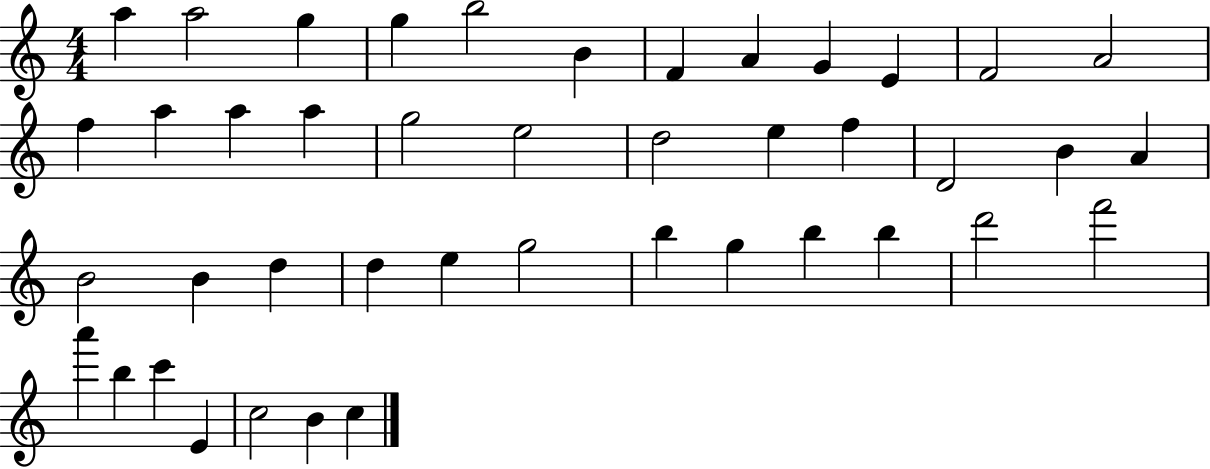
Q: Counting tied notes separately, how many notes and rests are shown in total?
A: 43